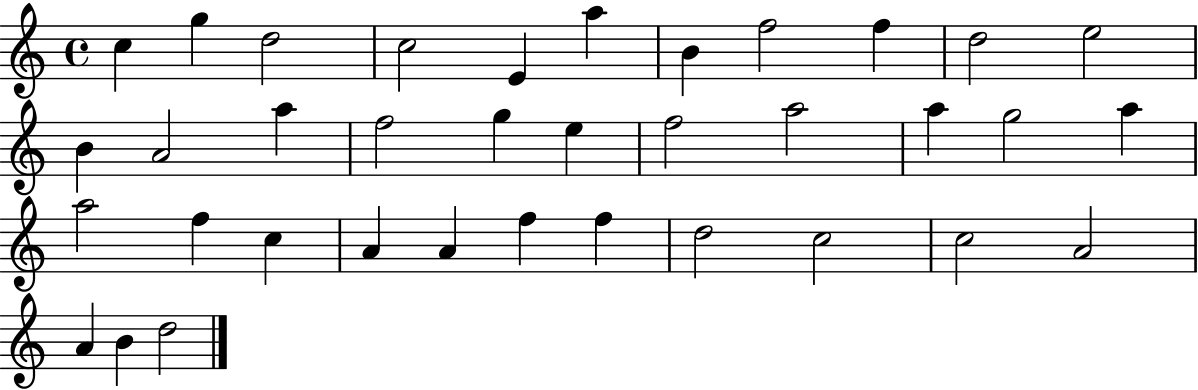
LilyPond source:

{
  \clef treble
  \time 4/4
  \defaultTimeSignature
  \key c \major
  c''4 g''4 d''2 | c''2 e'4 a''4 | b'4 f''2 f''4 | d''2 e''2 | \break b'4 a'2 a''4 | f''2 g''4 e''4 | f''2 a''2 | a''4 g''2 a''4 | \break a''2 f''4 c''4 | a'4 a'4 f''4 f''4 | d''2 c''2 | c''2 a'2 | \break a'4 b'4 d''2 | \bar "|."
}